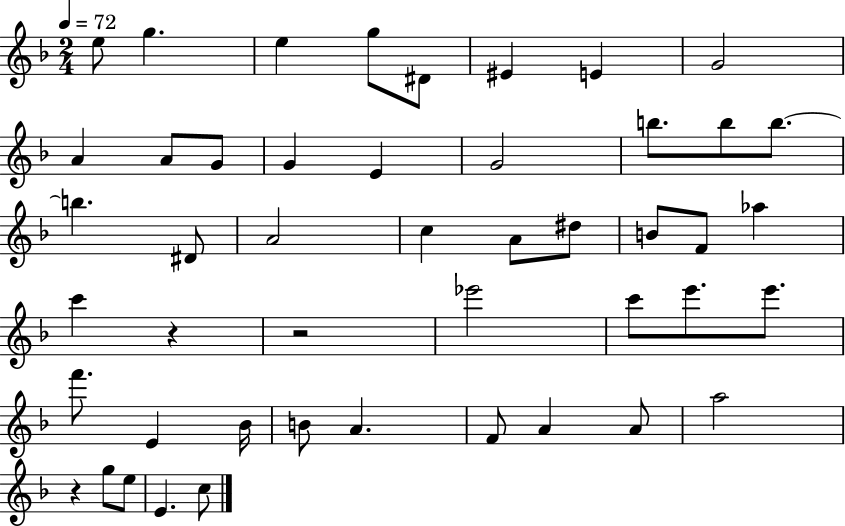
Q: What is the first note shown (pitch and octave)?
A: E5